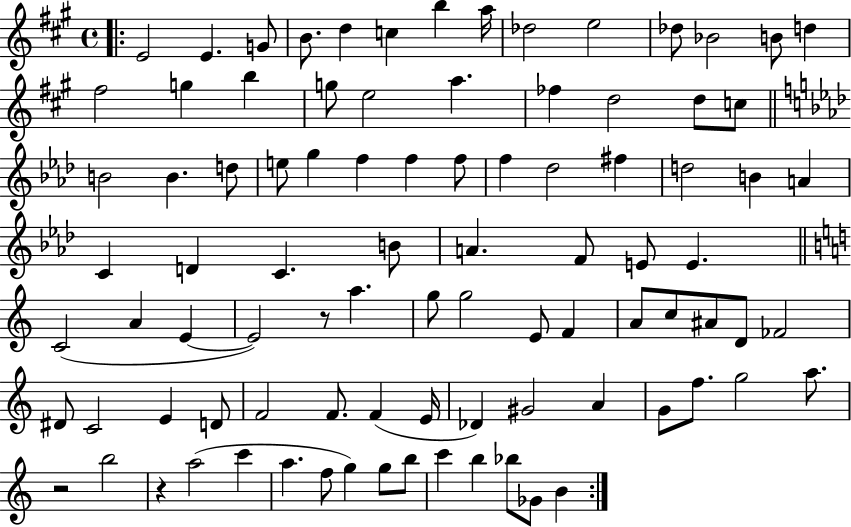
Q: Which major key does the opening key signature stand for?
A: A major